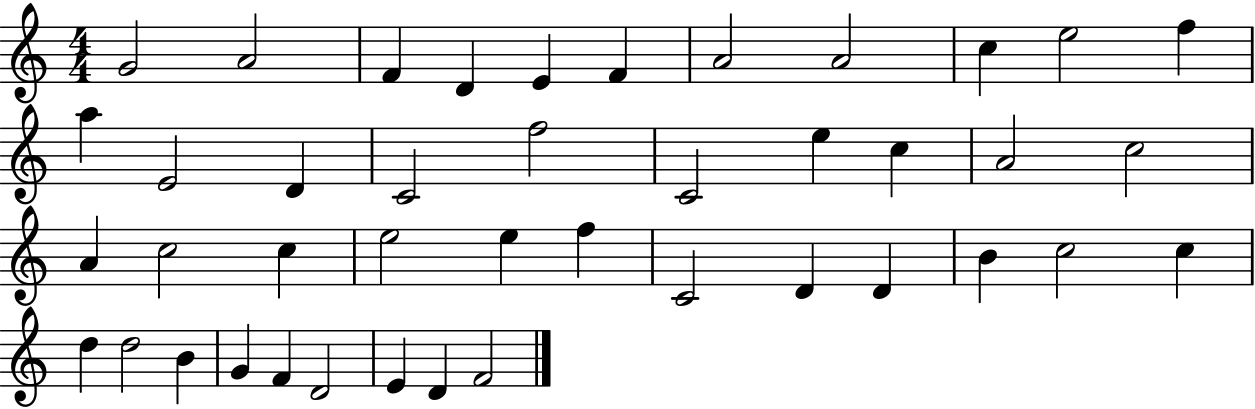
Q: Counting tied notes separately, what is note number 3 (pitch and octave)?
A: F4